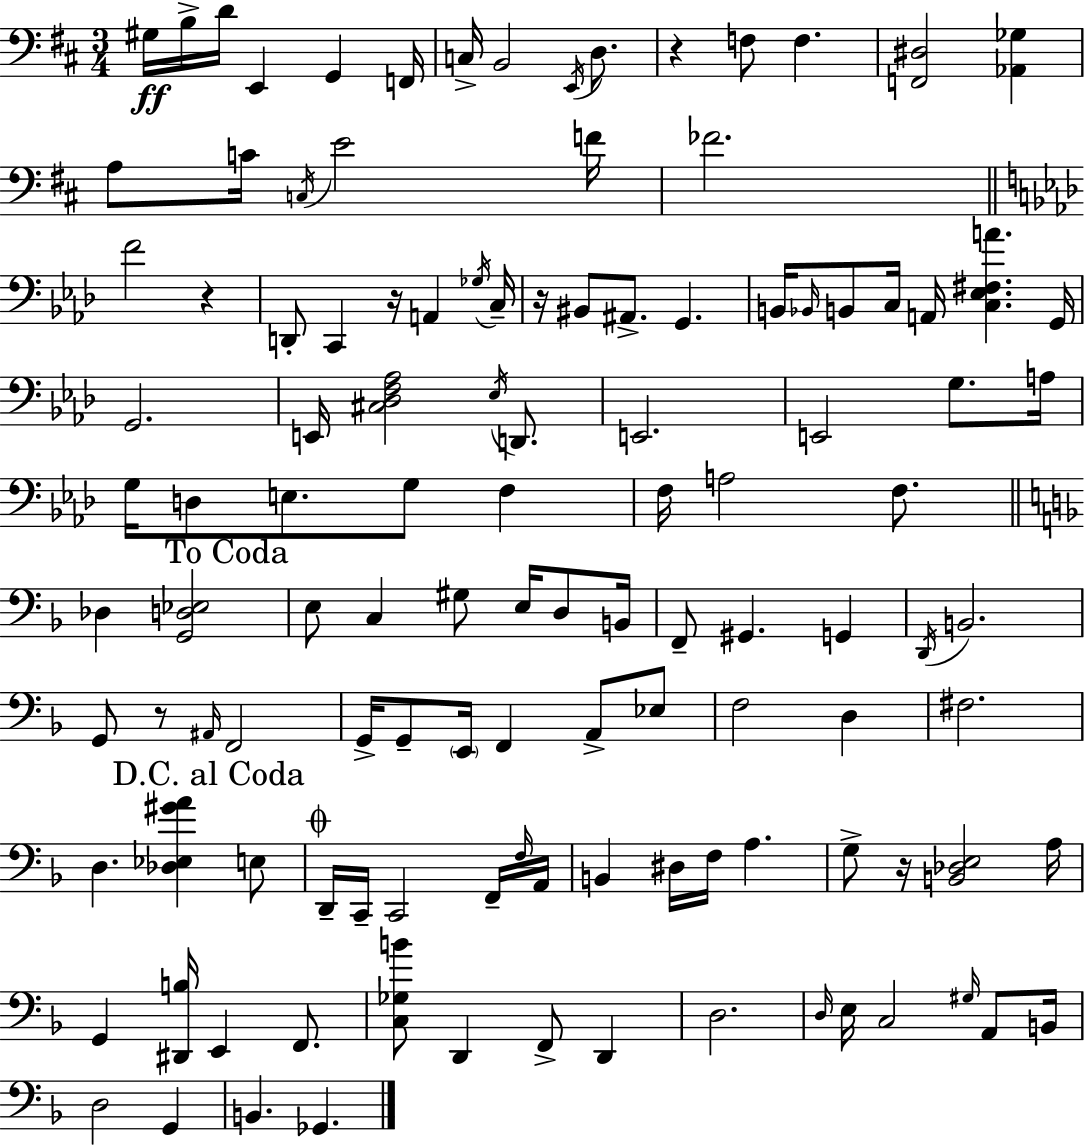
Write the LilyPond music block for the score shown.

{
  \clef bass
  \numericTimeSignature
  \time 3/4
  \key d \major
  gis16\ff b16-> d'16 e,4 g,4 f,16 | c16-> b,2 \acciaccatura { e,16 } d8. | r4 f8 f4. | <f, dis>2 <aes, ges>4 | \break a8 c'16 \acciaccatura { c16 } e'2 f'16 | fes'2. | \bar "||" \break \key f \minor f'2 r4 | d,8-. c,4 r16 a,4 \acciaccatura { ges16 } c16-- | r16 bis,8 ais,8.-> g,4. | b,16 \grace { bes,16 } b,8 c16 a,16 <c ees fis a'>4. g,16 | \break g,2. | e,16 <cis des f aes>2 \acciaccatura { ees16 } d,8. | e,2. | e,2 g8. a16 | \break g16 d8 e8. g8 f4 | f16 a2 f8. | \bar "||" \break \key f \major des4 <g, d ees>2 | \once \override Score.RehearsalMark.break-visibility = #begin-of-line-invisible \once \override Score.RehearsalMark.self-alignment-X = #RIGHT \mark "To Coda" e8 c4 gis8 e16 d8 b,16 | f,8-- gis,4. g,4 | \acciaccatura { d,16 } b,2. | \break g,8 r8 \grace { ais,16 } f,2 | g,16-> g,8-- \parenthesize e,16 f,4 a,8-> ees8 | f2 d4 | fis2. | \break d4. <des ees gis' a'>4 e8 | \once \override Score.RehearsalMark.break-visibility = #begin-of-line-invisible \once \override Score.RehearsalMark.self-alignment-X = #RIGHT \mark "D.C. al Coda" <>^\markup { \musicglyph "scripts.coda" } d,16-- c,16-- c,2 f,16-- \grace { f16 } a,16 | b,4 dis16 f16 a4. | g8-> r16 <b, des e>2 a16 | \break g,4 <dis, b>16 e,4 f,8. | <c ges b'>8 d,4 f,8-> d,4 | d2. | \grace { d16 } e16 c2 \grace { gis16 } a,8 b,16 | \break d2 g,4 | b,4. ges,4. | \bar "|."
}